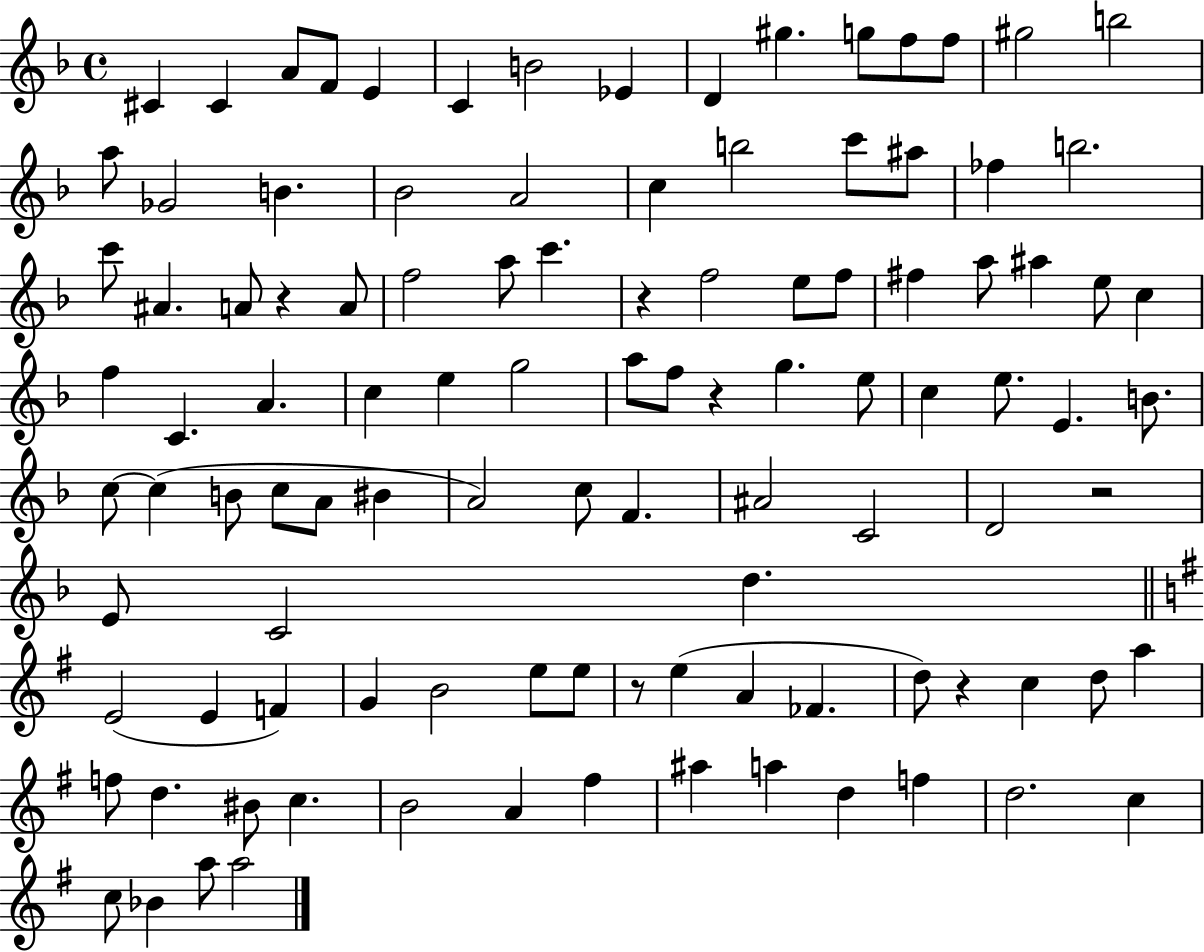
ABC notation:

X:1
T:
M:C
L:1/8
K:F
^C2 ^C2 A F E2 | C2 =B4 _E2 | D2 ^g3 =g f f | ^g4 =b4 |
a _G4 =B3 | B4 A4 | c2 =b4 c' ^a | _f2 =b6 |
c' ^A3 =A z2 =A | f4 a c'3 | z2 f4 e f | ^f2 a ^a2 e c2 |
f2 C3 A3 | c2 e2 g4 | a f z2 g3 e | c2 e3/2 E3 =B3/2 |
c- (c2 =B c A ^B2 | A4) c F3 | ^A4 C4 | D4 z4 |
E C4 d3 ||
K:Em
(E4 E2 =F2) | G2 B4 e e | z (e2 A2 _F3 | d) z2 c2 d a2 |
=f d3 ^B c3 | B4 A2 f2 | ^a2 =a2 d2 =f2 | d6 c2 |
c _B2 a a4 |]